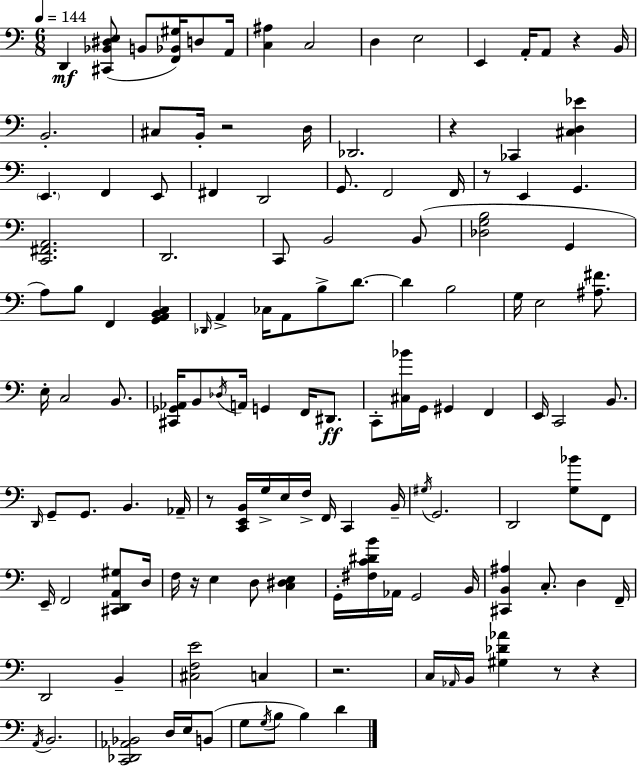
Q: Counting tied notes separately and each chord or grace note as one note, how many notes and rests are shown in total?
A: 133